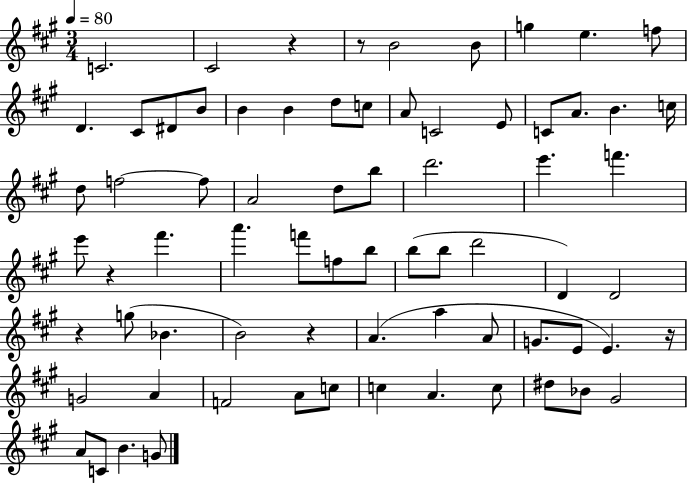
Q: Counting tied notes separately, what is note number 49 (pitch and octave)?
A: G4